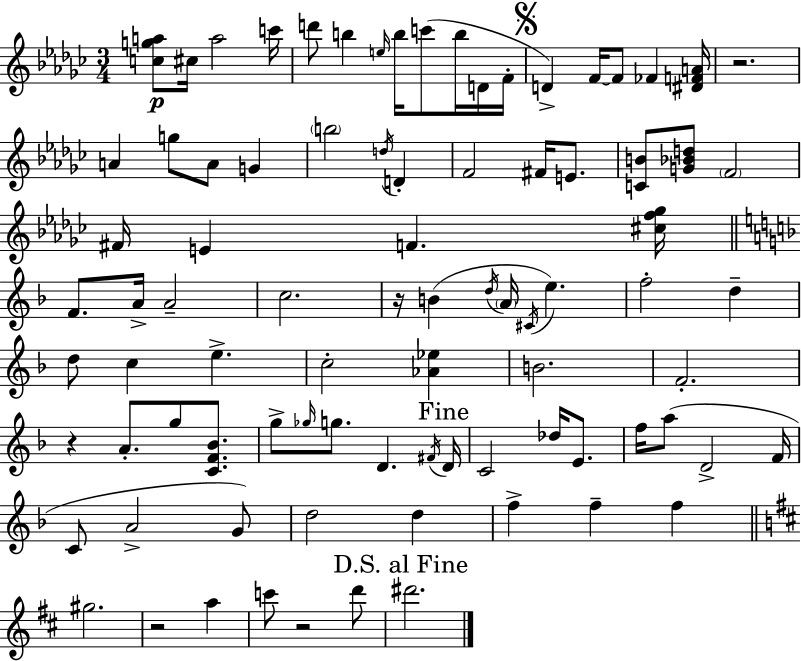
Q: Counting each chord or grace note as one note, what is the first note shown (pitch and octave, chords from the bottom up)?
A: [C5,G5,A5]